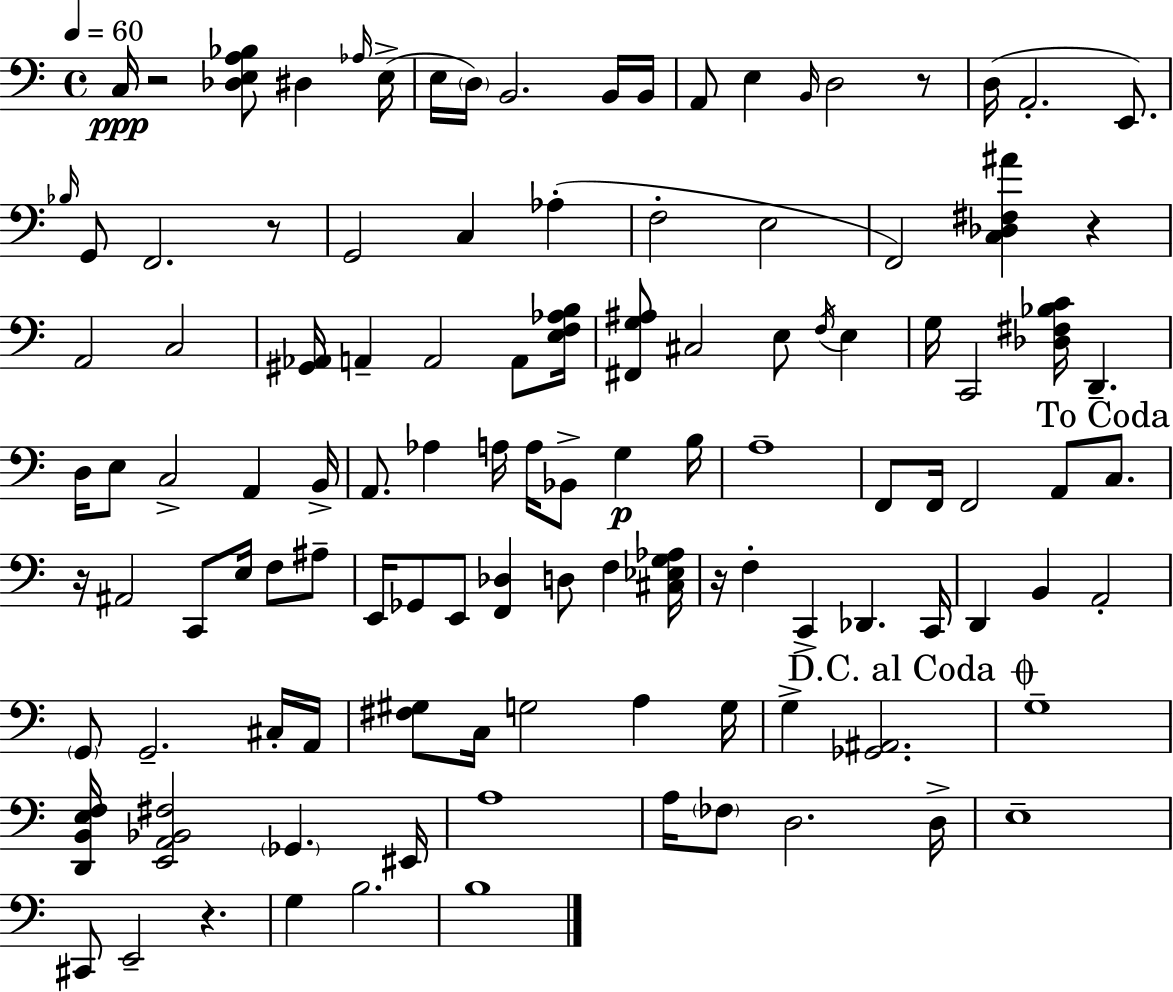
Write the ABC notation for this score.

X:1
T:
M:C
L:1/8
Q:1/4=60
K:C clef=bass
!ppp!C,/2 z4 [_D,E,A,_B,] ^D,2 {_A,/2} (!accent!E,/2 | E,/2 D,/2) B,,6 B,,/2 B,,/2 | A,, E,2 {B,,/2} D,4 z | (D,/2 .A,,6 E,,3/2) |
{_B,/2} G,, F,,6 z | G,,4 C,2 (._A,2 | .F,4 E,4 | F,,4) [C,_D,^F,^A]2 z2 |
A,,4 C,4 | [^G,,_A,,]/2 !tenuto!=A,,2 =A,,4 =A,, [E,F,_A,B,]/2 | [^F,,G,^A,] ^C,4 E, {/=F,/2} E,2 | G,/2 C,,4 [_D,^F,_B,C]/2 !tenuto!=D,,3 |
D,/2 E, !accent!C,4 A,,2 !accent!B,,/2 | A,,3/2 _A,2 =A,/2 =A,/2 !accent!_B,, !p!G,2 =B,/2 | !tenuto!A,8 | F,, F,,/2 F,,4 A,, C,3/2 "^To Coda"|
z/2 ^A,,4 C,, E,/2 F, !tenuto!^A, | E,,/2 _G,, E,, [F,,_D,]2 =D, F,2 [^C,_E,=G,_A,]/2 | z/2 .F,2 !accent!C,,2 _D,,3 C,,/2 | D,,2 B,,2 .A,,4 |
G,, !tenuto!G,,6 .^C,/2 A,,/2 | [^F,^G,] C,/2 =G,4 A,2 =G,/2 | !accent!G,2 [_G,,^A,,]6 "^D.C. al Coda"| !coda!!tenuto!G,8 |
[D,,B,,E,F,]/2 [E,,A,,_B,,^F,]4 _G,,3 ^E,,/2 | A,8 | A,/2 _F, D,6 !accent!D,/2 | !tenuto!E,8 |
^C,, !tenuto!E,,4 z3 | G,2 B,6 | B,8 |]